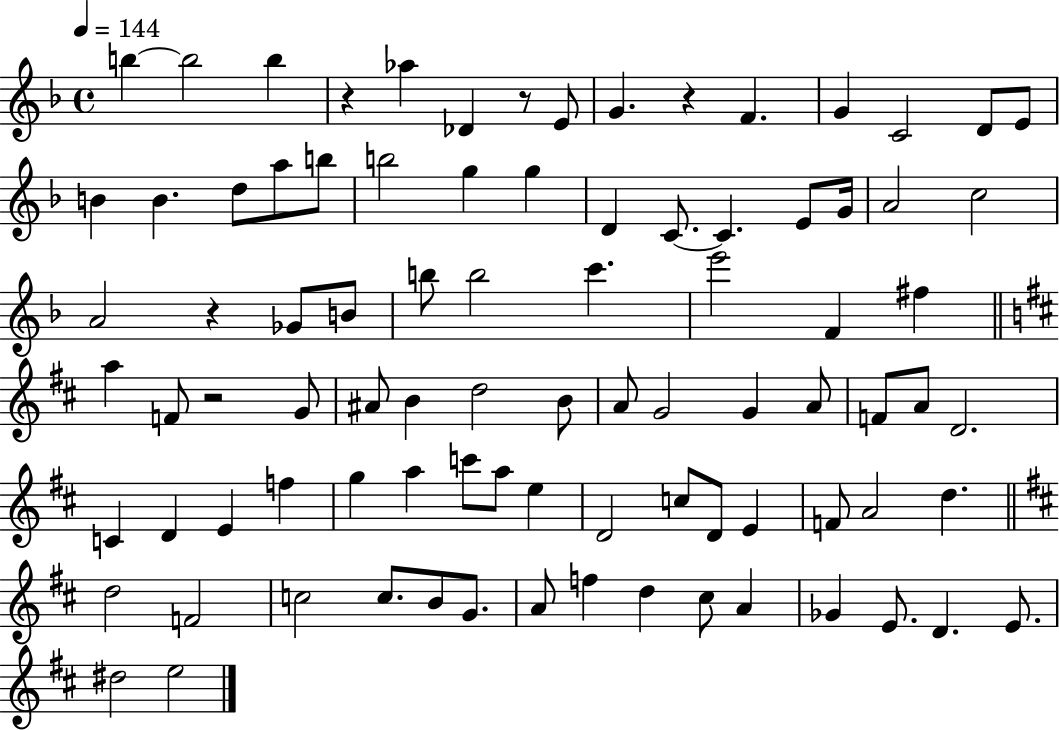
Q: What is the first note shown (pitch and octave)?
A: B5